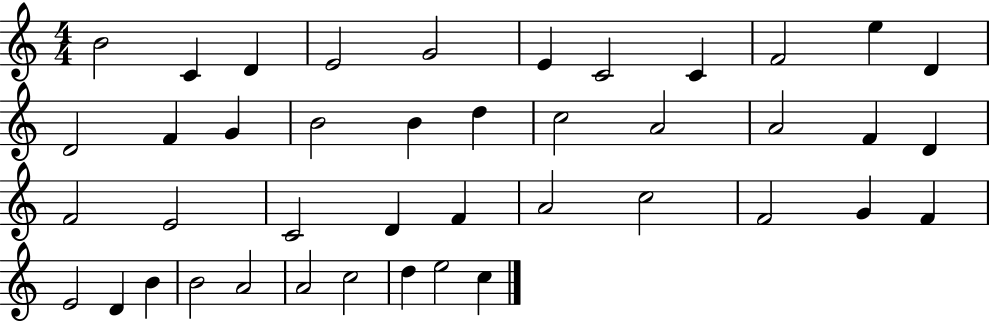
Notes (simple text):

B4/h C4/q D4/q E4/h G4/h E4/q C4/h C4/q F4/h E5/q D4/q D4/h F4/q G4/q B4/h B4/q D5/q C5/h A4/h A4/h F4/q D4/q F4/h E4/h C4/h D4/q F4/q A4/h C5/h F4/h G4/q F4/q E4/h D4/q B4/q B4/h A4/h A4/h C5/h D5/q E5/h C5/q